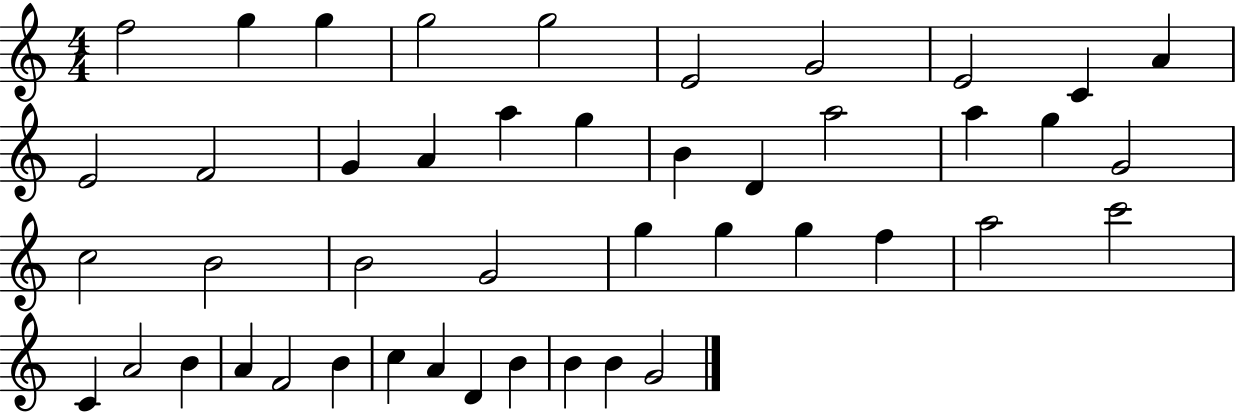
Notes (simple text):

F5/h G5/q G5/q G5/h G5/h E4/h G4/h E4/h C4/q A4/q E4/h F4/h G4/q A4/q A5/q G5/q B4/q D4/q A5/h A5/q G5/q G4/h C5/h B4/h B4/h G4/h G5/q G5/q G5/q F5/q A5/h C6/h C4/q A4/h B4/q A4/q F4/h B4/q C5/q A4/q D4/q B4/q B4/q B4/q G4/h